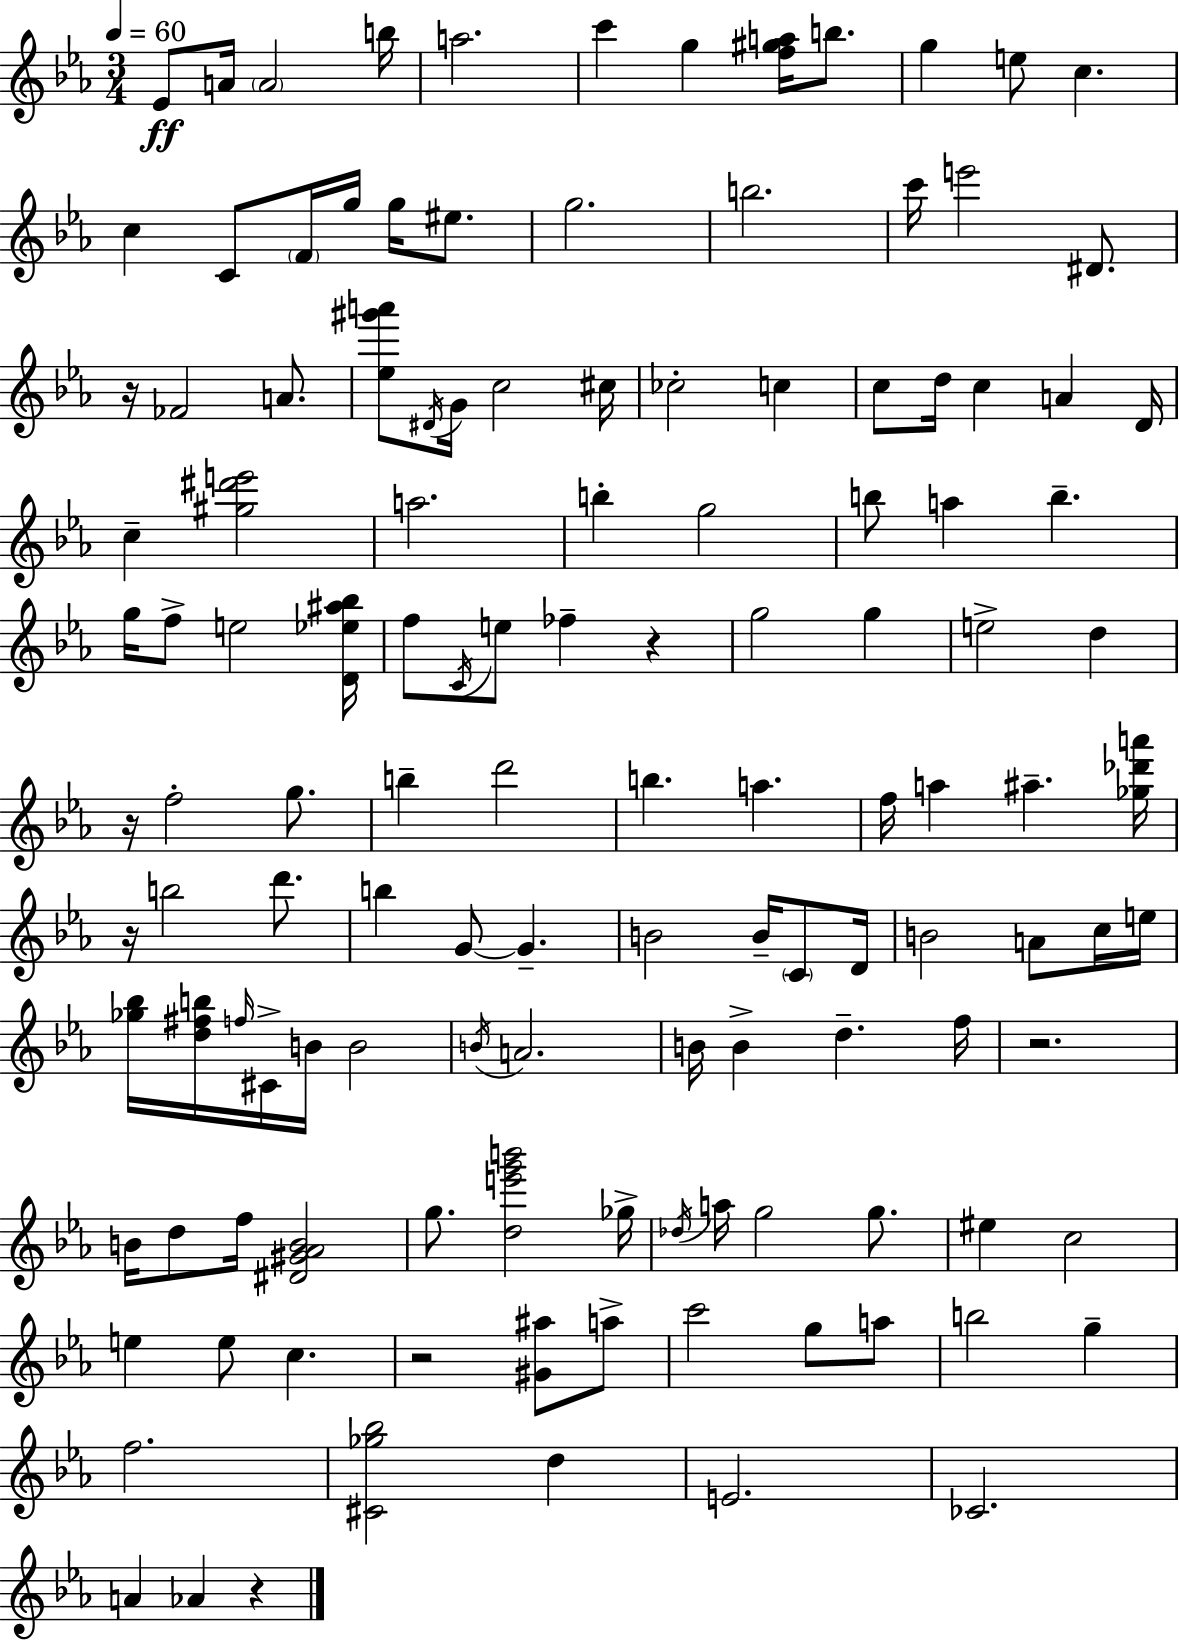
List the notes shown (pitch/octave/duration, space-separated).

Eb4/e A4/s A4/h B5/s A5/h. C6/q G5/q [F5,G#5,A5]/s B5/e. G5/q E5/e C5/q. C5/q C4/e F4/s G5/s G5/s E#5/e. G5/h. B5/h. C6/s E6/h D#4/e. R/s Fb4/h A4/e. [Eb5,G#6,A6]/e {D#4/s} G4/s C5/h C#5/s Cb5/h C5/q C5/e D5/s C5/q A4/q D4/s C5/q [G#5,D#6,E6]/h A5/h. B5/q G5/h B5/e A5/q B5/q. G5/s F5/e E5/h [D4,Eb5,A#5,Bb5]/s F5/e {C4/s} E5/e Fb5/q R/q G5/h G5/q E5/h D5/q R/s F5/h G5/e. B5/q D6/h B5/q. A5/q. F5/s A5/q A#5/q. [Gb5,Db6,A6]/s R/s B5/h D6/e. B5/q G4/e G4/q. B4/h B4/s C4/e D4/s B4/h A4/e C5/s E5/s [Gb5,Bb5]/s [D5,F#5,B5]/s {F5/s} C#4/s B4/s B4/h {B4/s} A4/h. B4/s B4/q D5/q. F5/s R/h. B4/s D5/e F5/s [D#4,G#4,Ab4,B4]/h G5/e. [D5,E6,G6,B6]/h Gb5/s {Db5/s} A5/s G5/h G5/e. E#5/q C5/h E5/q E5/e C5/q. R/h [G#4,A#5]/e A5/e C6/h G5/e A5/e B5/h G5/q F5/h. [C#4,Gb5,Bb5]/h D5/q E4/h. Cb4/h. A4/q Ab4/q R/q